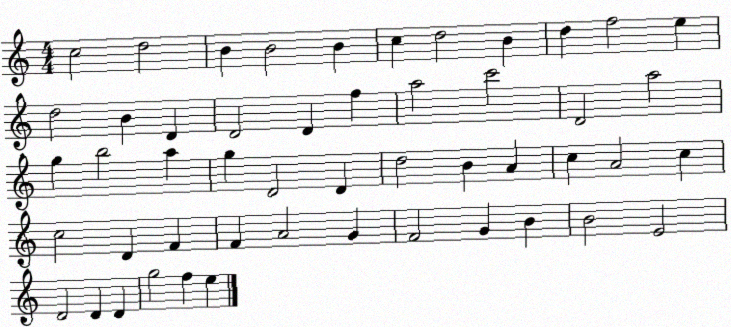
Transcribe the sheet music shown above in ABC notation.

X:1
T:
M:4/4
L:1/8
K:C
c4 d4 | B2 B4 B2 | c2 d4 B2 | d2 f4 e2 |
d4 B2 D2 | D4 D2 f2 | a4 c'4 | D4 a4 |
g2 b4 a2 | g2 D4 D2 | d4 B2 A2 | c2 A4 c2 |
c4 D2 F2 | F2 A4 G2 | F4 G2 B2 | B4 E4 |
D4 D2 D2 | g4 f2 e2 |]